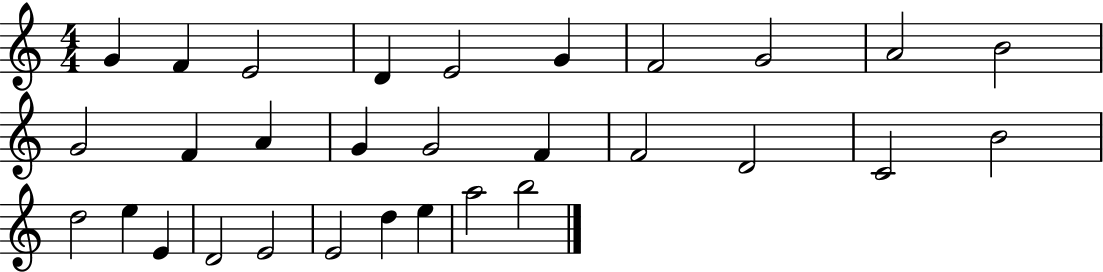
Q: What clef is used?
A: treble